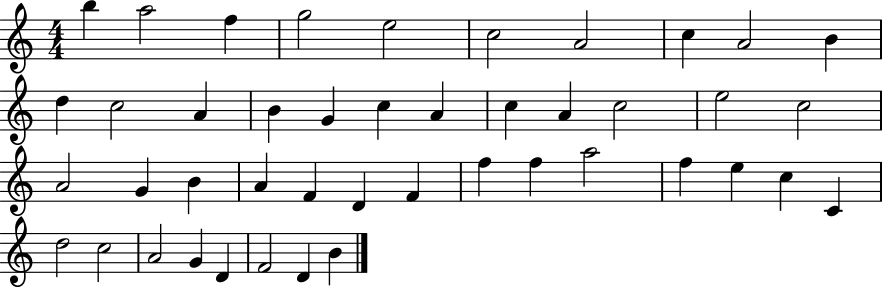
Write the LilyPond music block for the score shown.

{
  \clef treble
  \numericTimeSignature
  \time 4/4
  \key c \major
  b''4 a''2 f''4 | g''2 e''2 | c''2 a'2 | c''4 a'2 b'4 | \break d''4 c''2 a'4 | b'4 g'4 c''4 a'4 | c''4 a'4 c''2 | e''2 c''2 | \break a'2 g'4 b'4 | a'4 f'4 d'4 f'4 | f''4 f''4 a''2 | f''4 e''4 c''4 c'4 | \break d''2 c''2 | a'2 g'4 d'4 | f'2 d'4 b'4 | \bar "|."
}